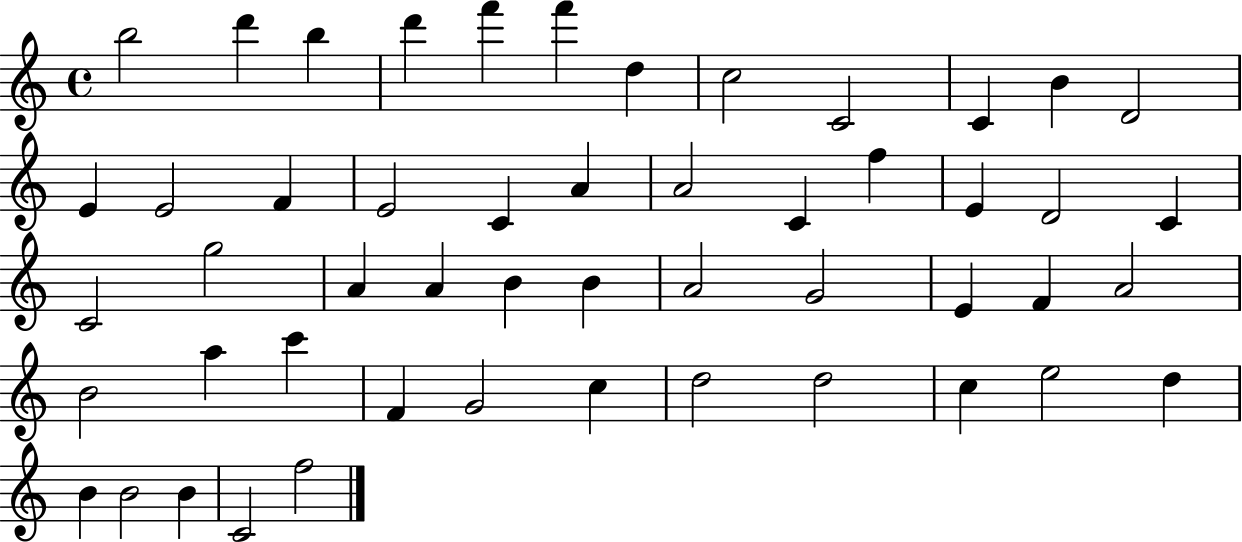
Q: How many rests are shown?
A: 0